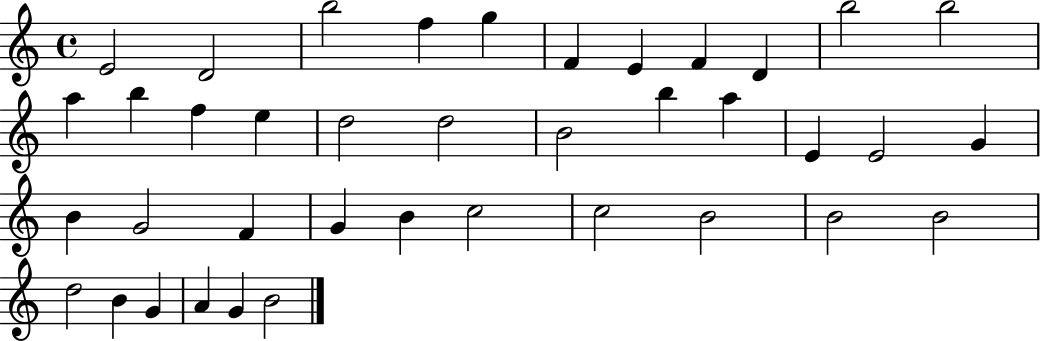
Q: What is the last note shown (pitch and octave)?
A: B4